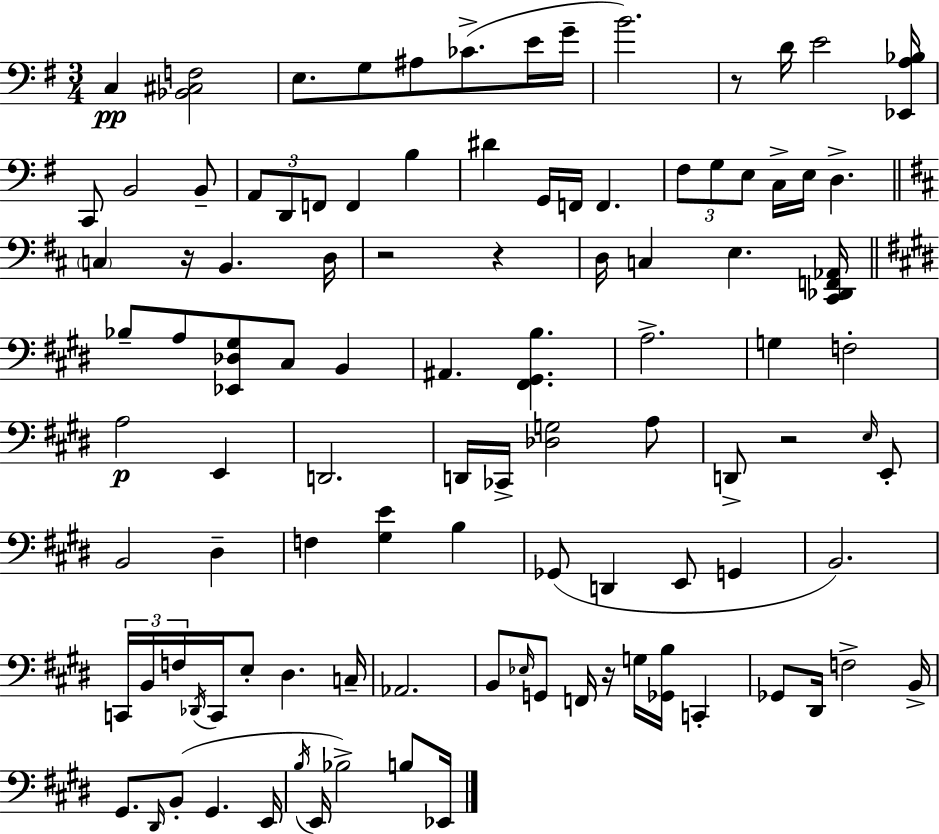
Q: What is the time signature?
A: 3/4